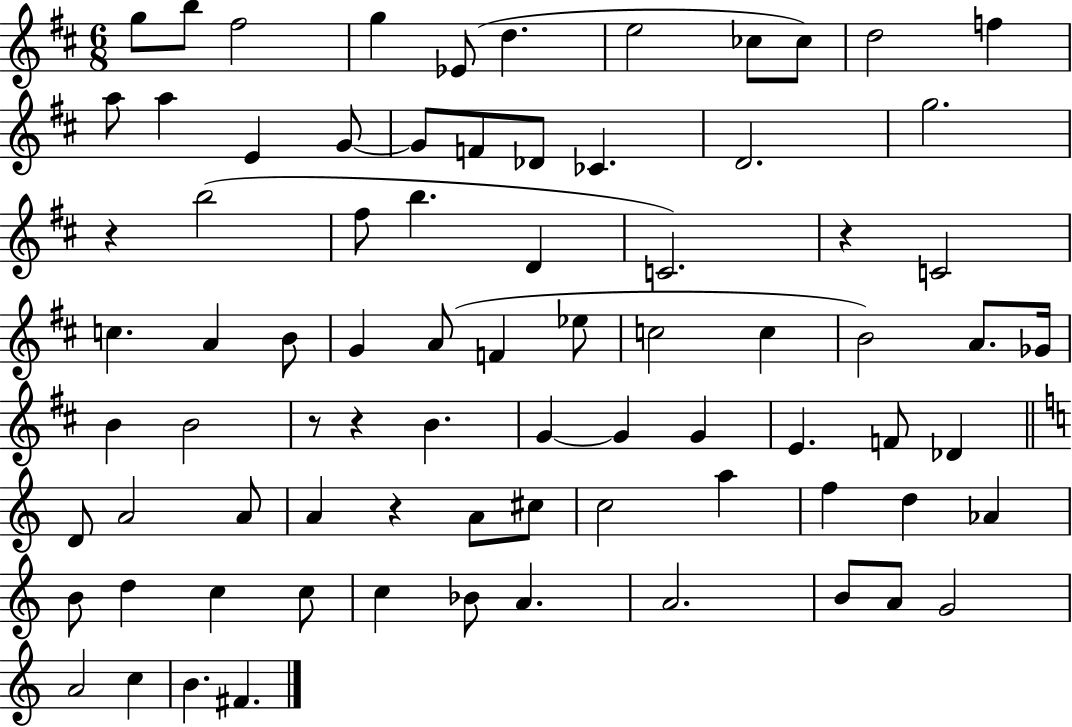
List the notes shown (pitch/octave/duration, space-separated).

G5/e B5/e F#5/h G5/q Eb4/e D5/q. E5/h Cb5/e Cb5/e D5/h F5/q A5/e A5/q E4/q G4/e G4/e F4/e Db4/e Cb4/q. D4/h. G5/h. R/q B5/h F#5/e B5/q. D4/q C4/h. R/q C4/h C5/q. A4/q B4/e G4/q A4/e F4/q Eb5/e C5/h C5/q B4/h A4/e. Gb4/s B4/q B4/h R/e R/q B4/q. G4/q G4/q G4/q E4/q. F4/e Db4/q D4/e A4/h A4/e A4/q R/q A4/e C#5/e C5/h A5/q F5/q D5/q Ab4/q B4/e D5/q C5/q C5/e C5/q Bb4/e A4/q. A4/h. B4/e A4/e G4/h A4/h C5/q B4/q. F#4/q.